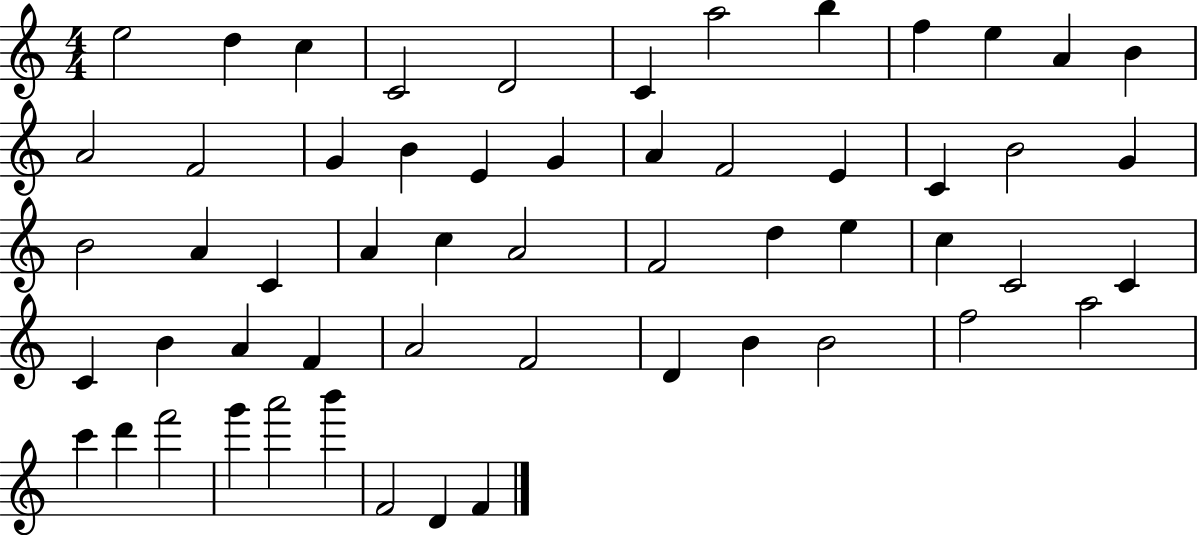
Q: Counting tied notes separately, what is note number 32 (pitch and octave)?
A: D5